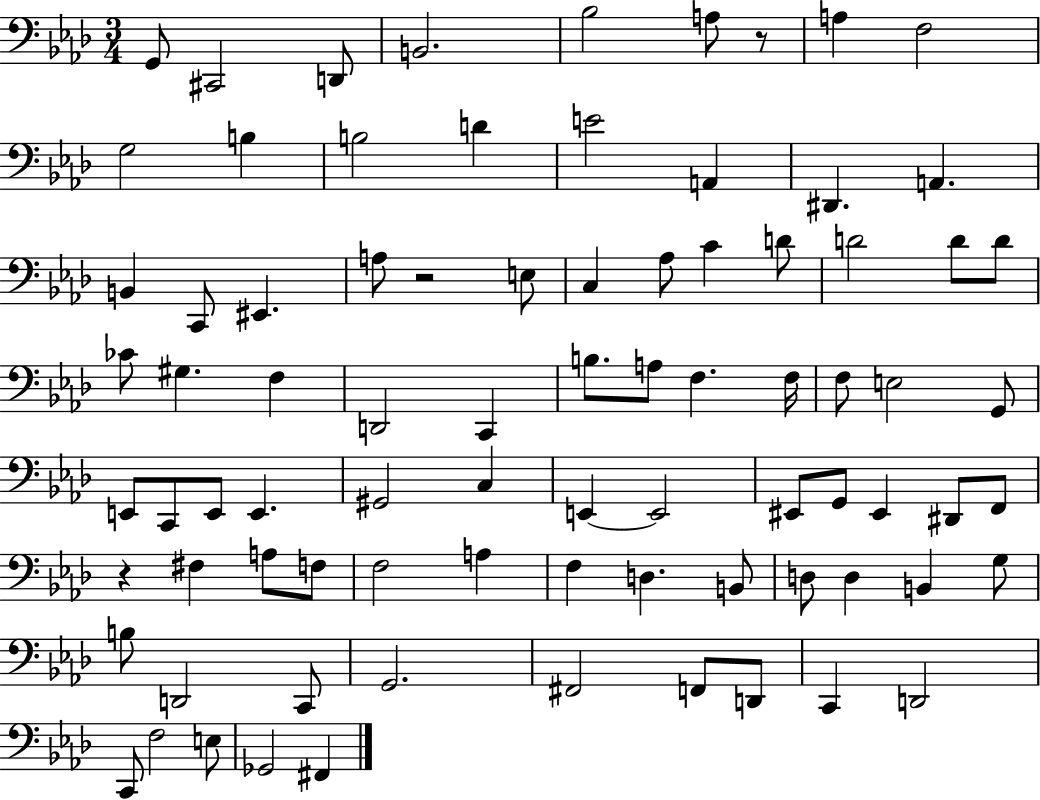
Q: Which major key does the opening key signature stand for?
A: Ab major